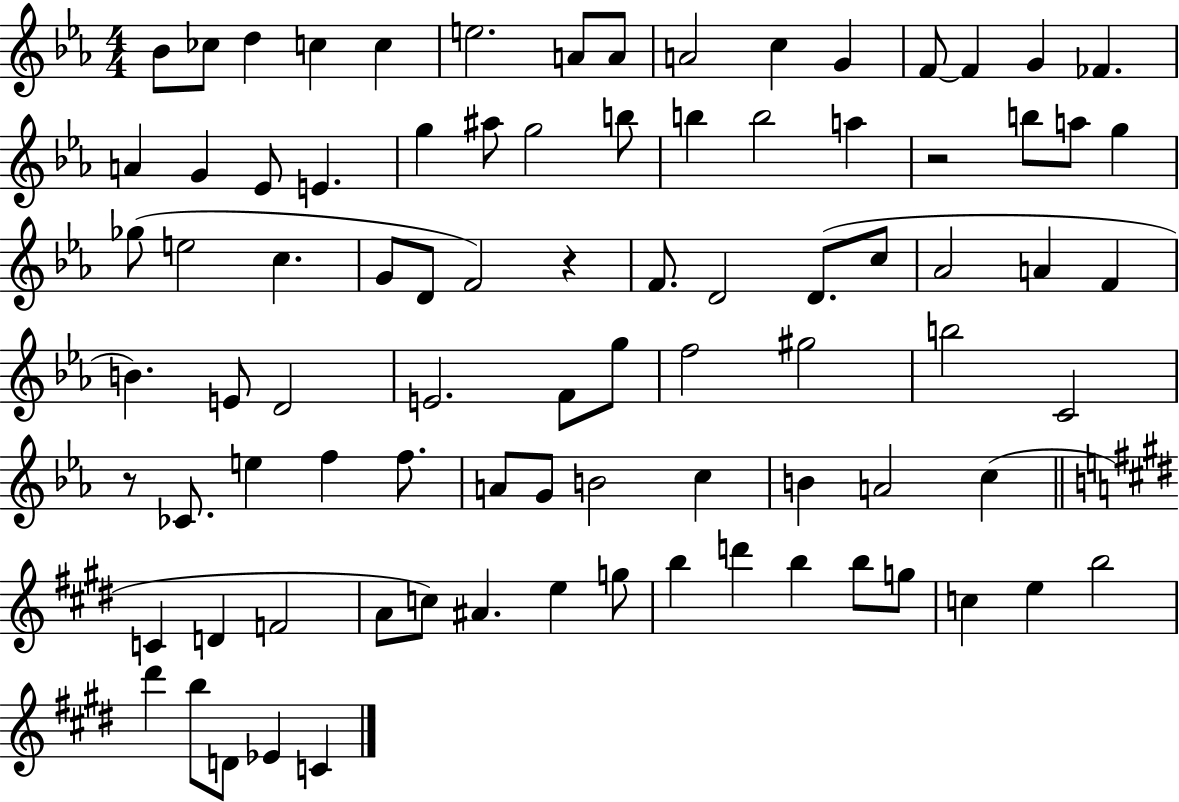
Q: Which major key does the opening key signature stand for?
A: Eb major